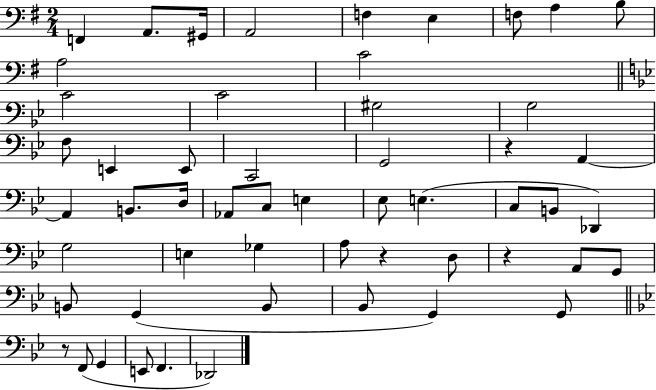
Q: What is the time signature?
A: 2/4